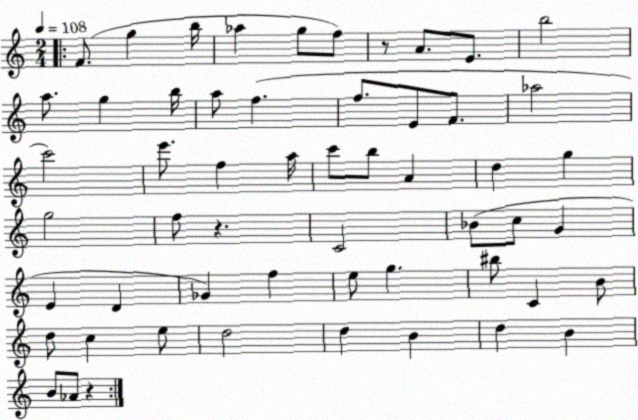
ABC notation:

X:1
T:
M:2/4
L:1/8
Q:1/4=108
K:C
|: (F3/2 g2 b/2 | _a2 g f) | z A3/2 E3/2 | b4 |
a3/2 g2 b/2 | a (f3 | f3/2 E F3/2 | _a4 |
c'4) | e'3/2 f2 a/2 | c' b A2 | d2 g2 |
g4 | f z3 | C4 | (_B c G2 |
E2 D2 | _G2) f2 | e g3 | ^b C2 =B |
d c2 e | d4 | d2 B2 | d2 B2 |
B _A z2 :|